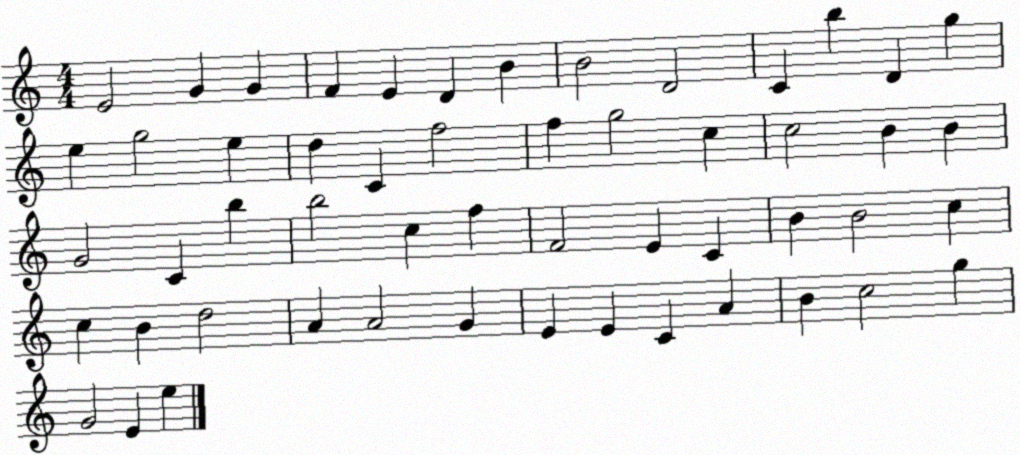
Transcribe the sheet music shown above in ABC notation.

X:1
T:
M:4/4
L:1/8
K:C
E4 G2 G2 | F2 E2 D2 B2 | B4 D4 | C2 b2 D2 g2 |
e2 g4 e2 | d2 C2 f4 | f2 g4 c2 | c4 B2 B2 |
G4 C2 b2 | b4 c2 f2 | F4 E2 C2 | B2 B4 c2 |
c2 B2 d4 | A2 A4 G2 | E2 E2 C2 A2 | B2 c4 g2 |
G4 E2 e2 |]